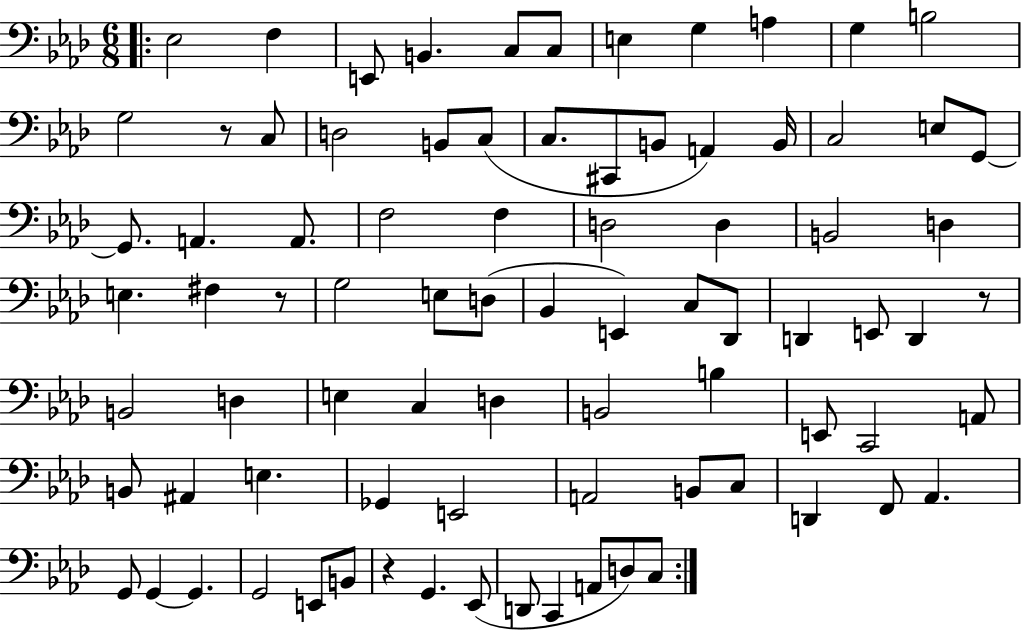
{
  \clef bass
  \numericTimeSignature
  \time 6/8
  \key aes \major
  \repeat volta 2 { \bar ".|:" ees2 f4 | e,8 b,4. c8 c8 | e4 g4 a4 | g4 b2 | \break g2 r8 c8 | d2 b,8 c8( | c8. cis,8 b,8 a,4) b,16 | c2 e8 g,8~ | \break g,8. a,4. a,8. | f2 f4 | d2 d4 | b,2 d4 | \break e4. fis4 r8 | g2 e8 d8( | bes,4 e,4) c8 des,8 | d,4 e,8 d,4 r8 | \break b,2 d4 | e4 c4 d4 | b,2 b4 | e,8 c,2 a,8 | \break b,8 ais,4 e4. | ges,4 e,2 | a,2 b,8 c8 | d,4 f,8 aes,4. | \break g,8 g,4~ g,4. | g,2 e,8 b,8 | r4 g,4. ees,8( | d,8 c,4 a,8 d8) c8 | \break }
}